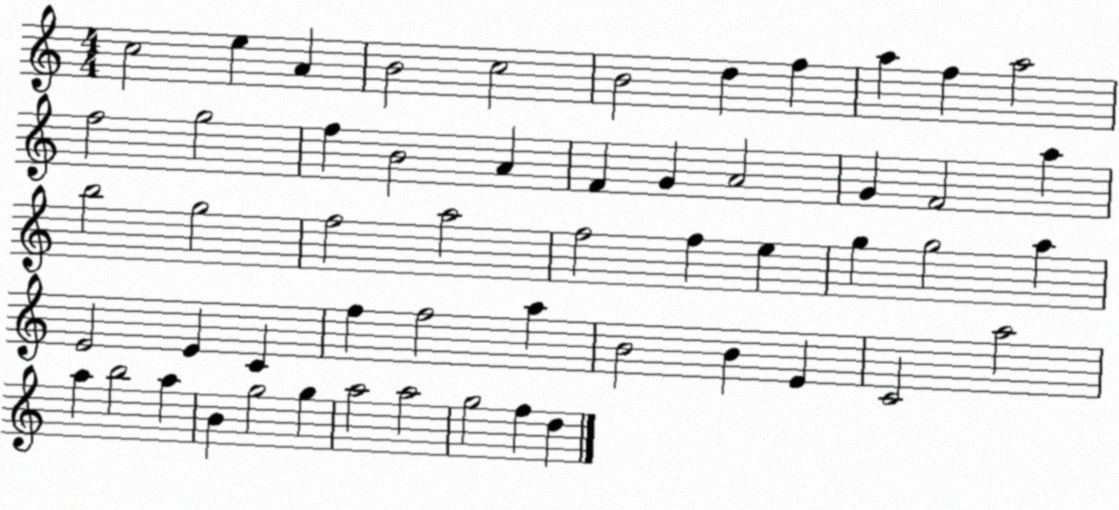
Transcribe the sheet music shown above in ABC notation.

X:1
T:
M:4/4
L:1/8
K:C
c4 e2 A2 | B4 c4 | B4 d2 f2 | a2 f2 a4 |
f4 g4 | f2 B4 A2 | F2 G2 A4 | G2 F4 a2 |
b4 g4 | f4 a4 | f4 f2 e2 | g2 g4 a2 |
E4 E2 C2 | f2 f4 a2 | B4 B2 E2 | C4 a4 |
a2 b4 a2 | B2 g4 g2 | a4 a4 | g4 f2 d2 |]